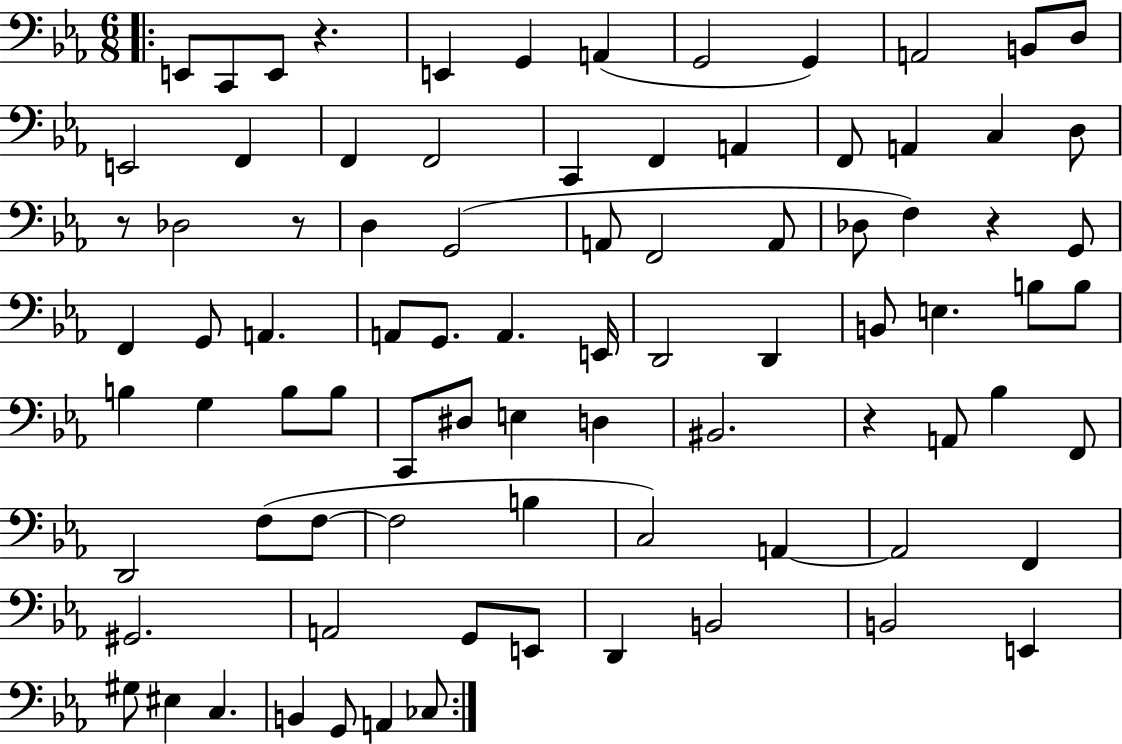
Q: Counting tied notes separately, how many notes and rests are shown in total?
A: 85